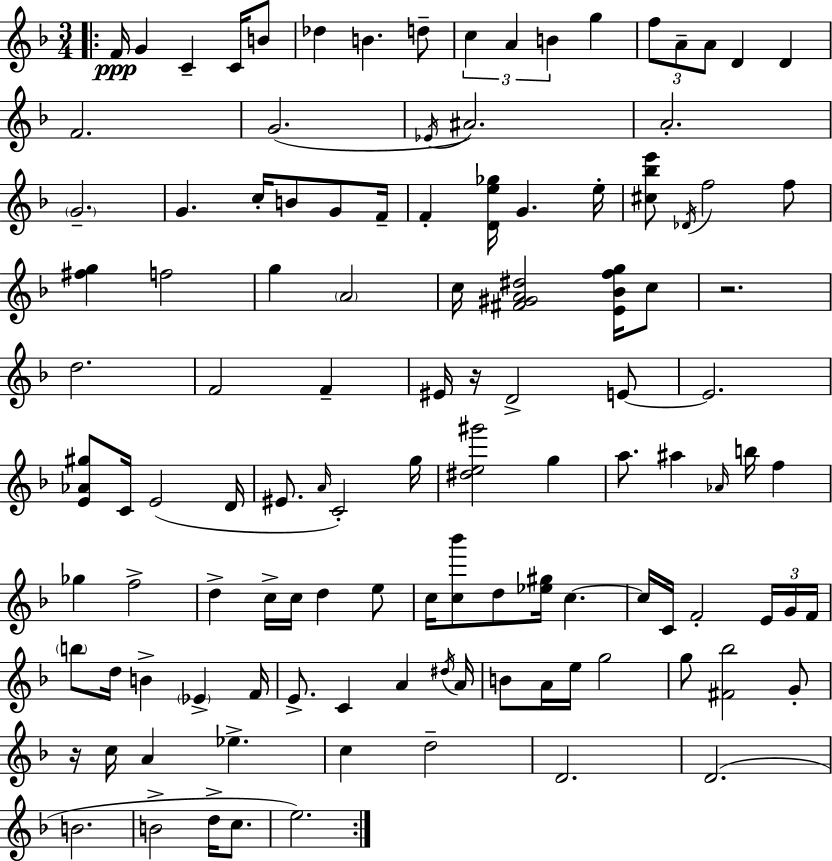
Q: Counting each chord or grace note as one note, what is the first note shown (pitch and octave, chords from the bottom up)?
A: F4